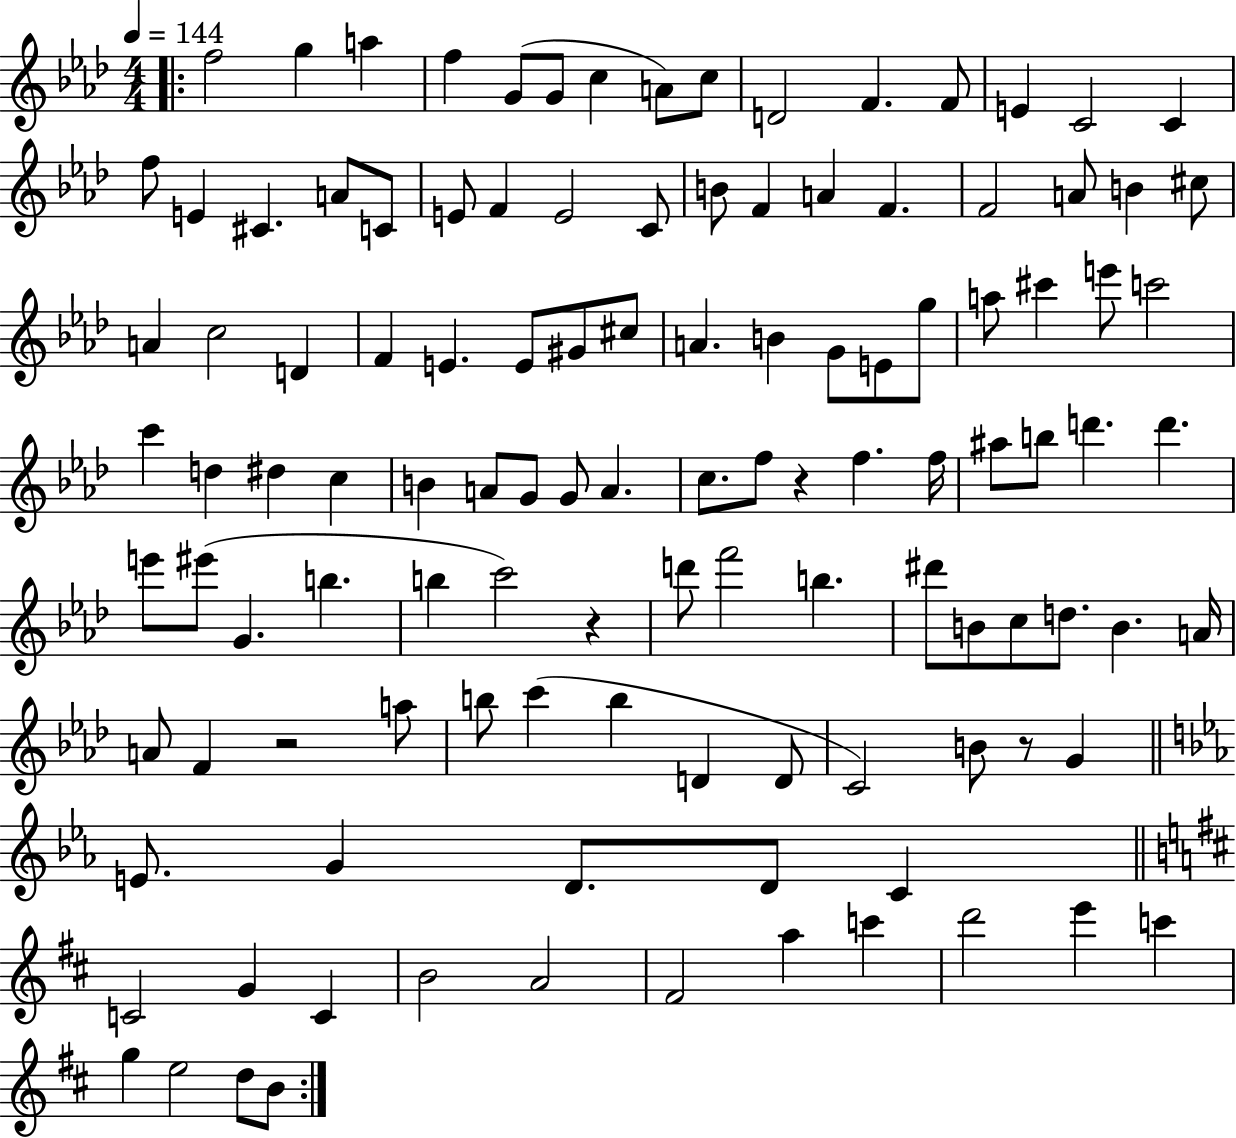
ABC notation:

X:1
T:
M:4/4
L:1/8
Q:1/4=144
K:Ab
|: f4 g2 =a2 | f2 (G G c2 =A) c | =D4 F3 F | =E2 C4 C2 |
f =E2 ^C3 =A =C | =E F2 =E4 C | =B F2 =A2 F3 | F4 =A =B2 ^c |
=A2 c4 =D2 | F2 =E3 =E ^G ^c | =A3 =B2 G =E g | =a ^c'2 =e' =c'4 |
c'2 =d2 ^d2 c2 | =B2 =A G G =A3 | c3/2 f z2 f3 f/2 | ^a =b =d'3 =d'3 |
=e' (^e' G3 =b3 | =b2 c'4) z2 | =d' f'4 =b3 | ^d' =B c =d3/2 =B3 =A/2 |
=A F2 z4 =a | =b (c'2 =b2 =D2 =D | C4) =B z G2 ||
K:Eb
=E3/2 G2 D3/2 D C2 ||
K:D
=C4 G2 =C2 | B4 A4 | F4 a2 =c'2 | d'4 e'2 =c'2 |
g2 e4 d B :|